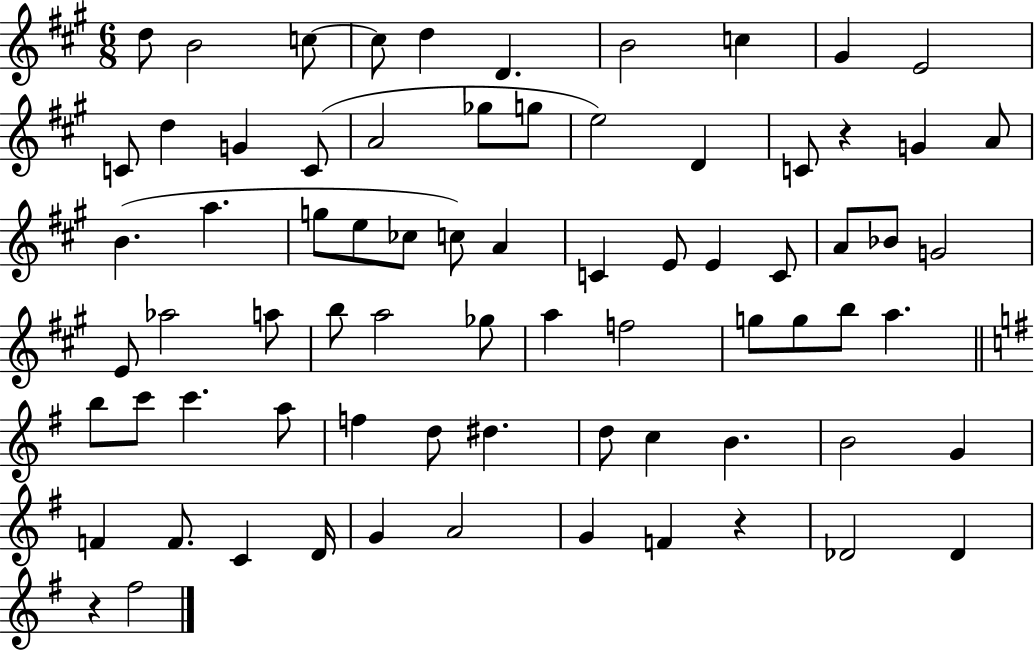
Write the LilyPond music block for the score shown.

{
  \clef treble
  \numericTimeSignature
  \time 6/8
  \key a \major
  d''8 b'2 c''8~ | c''8 d''4 d'4. | b'2 c''4 | gis'4 e'2 | \break c'8 d''4 g'4 c'8( | a'2 ges''8 g''8 | e''2) d'4 | c'8 r4 g'4 a'8 | \break b'4.( a''4. | g''8 e''8 ces''8 c''8) a'4 | c'4 e'8 e'4 c'8 | a'8 bes'8 g'2 | \break e'8 aes''2 a''8 | b''8 a''2 ges''8 | a''4 f''2 | g''8 g''8 b''8 a''4. | \break \bar "||" \break \key g \major b''8 c'''8 c'''4. a''8 | f''4 d''8 dis''4. | d''8 c''4 b'4. | b'2 g'4 | \break f'4 f'8. c'4 d'16 | g'4 a'2 | g'4 f'4 r4 | des'2 des'4 | \break r4 fis''2 | \bar "|."
}